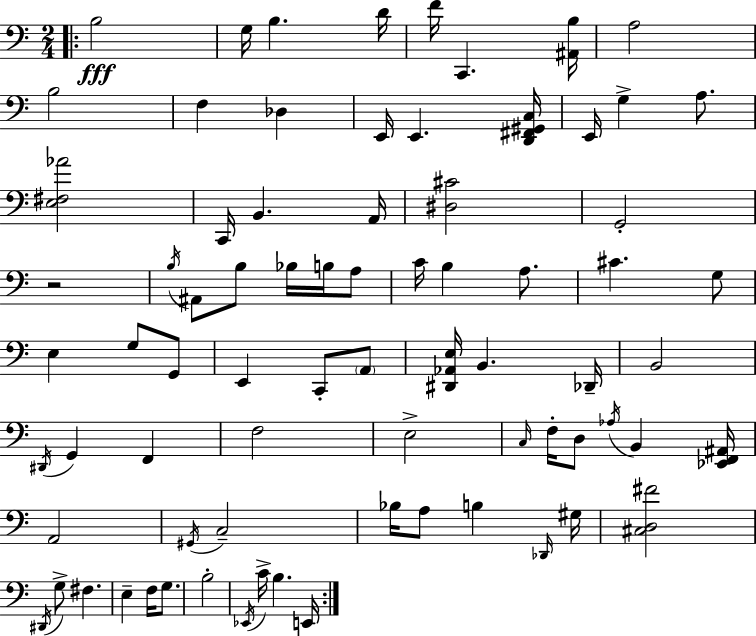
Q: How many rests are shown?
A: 1